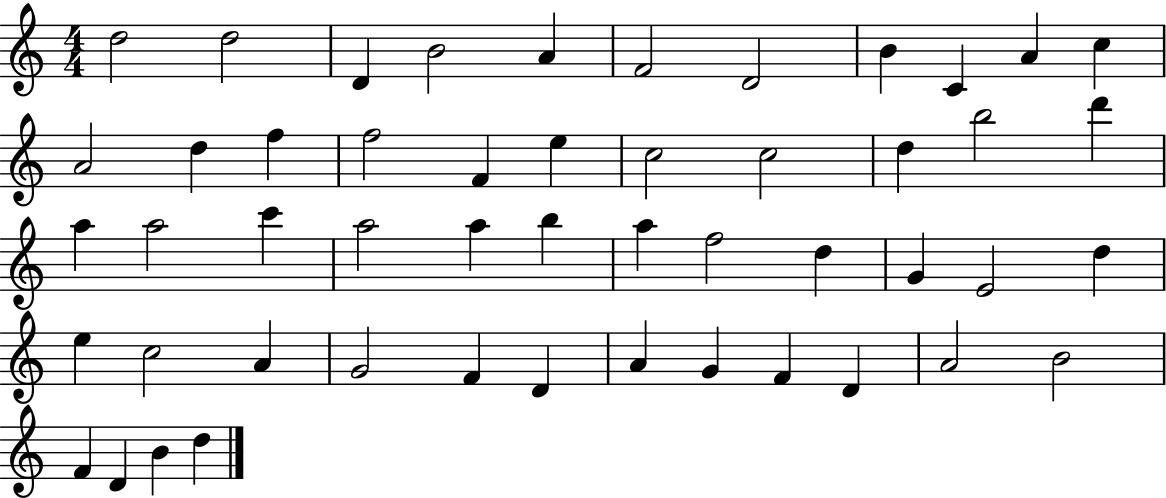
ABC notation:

X:1
T:
M:4/4
L:1/8
K:C
d4 d4 | D2 B4 A2 | F4 D4 | B2 C2 A2 c2 |
A4 d2 f2 | f4 F2 e2 | c4 c4 | d2 b4 d'2 |
a2 a4 c'2 | a4 a2 b2 | a2 f4 d2 | G2 E4 d2 |
e2 c4 A2 | G4 F2 D2 | A2 G2 F2 D2 | A4 B4 |
F2 D2 B2 d2 |]